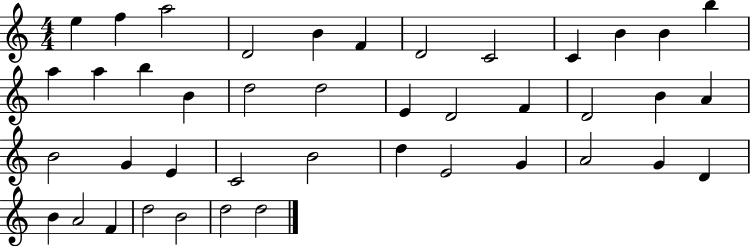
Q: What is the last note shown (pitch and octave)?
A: D5